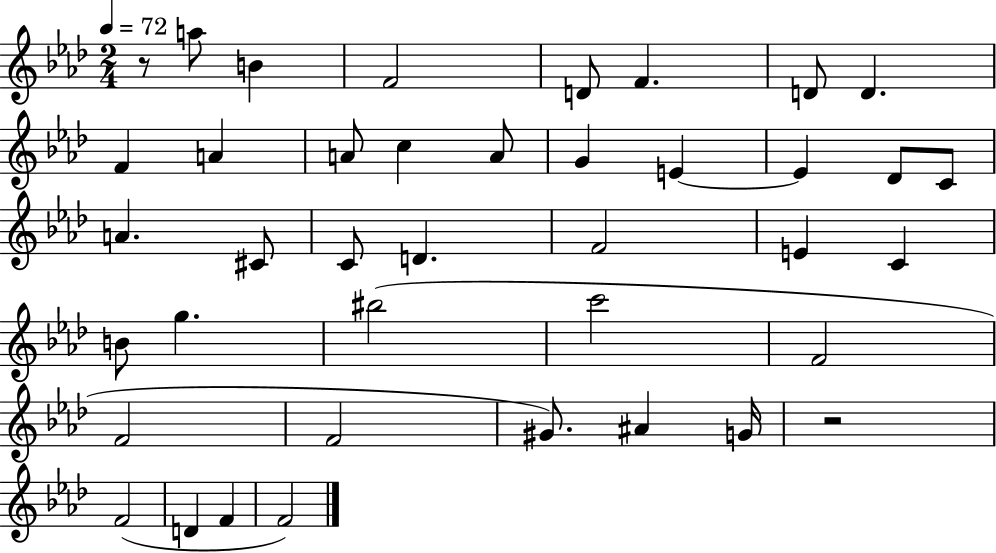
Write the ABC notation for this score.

X:1
T:
M:2/4
L:1/8
Q:1/4=72
K:Ab
z =a =B2 | F4 | =D F3 | =D =D3 |
F2 =A2 | =A c2 =A | G2 =E2- | =E2 D C |
=A3 ^C | C =D3 | F4 | =E2 C2 |
=B g3 | (^b4 | c'4 | F4 |
F4 | F4 | ^G3/2) ^A2 =G/2 | z4 |
(F4 | =D2 F2 | F4) |]